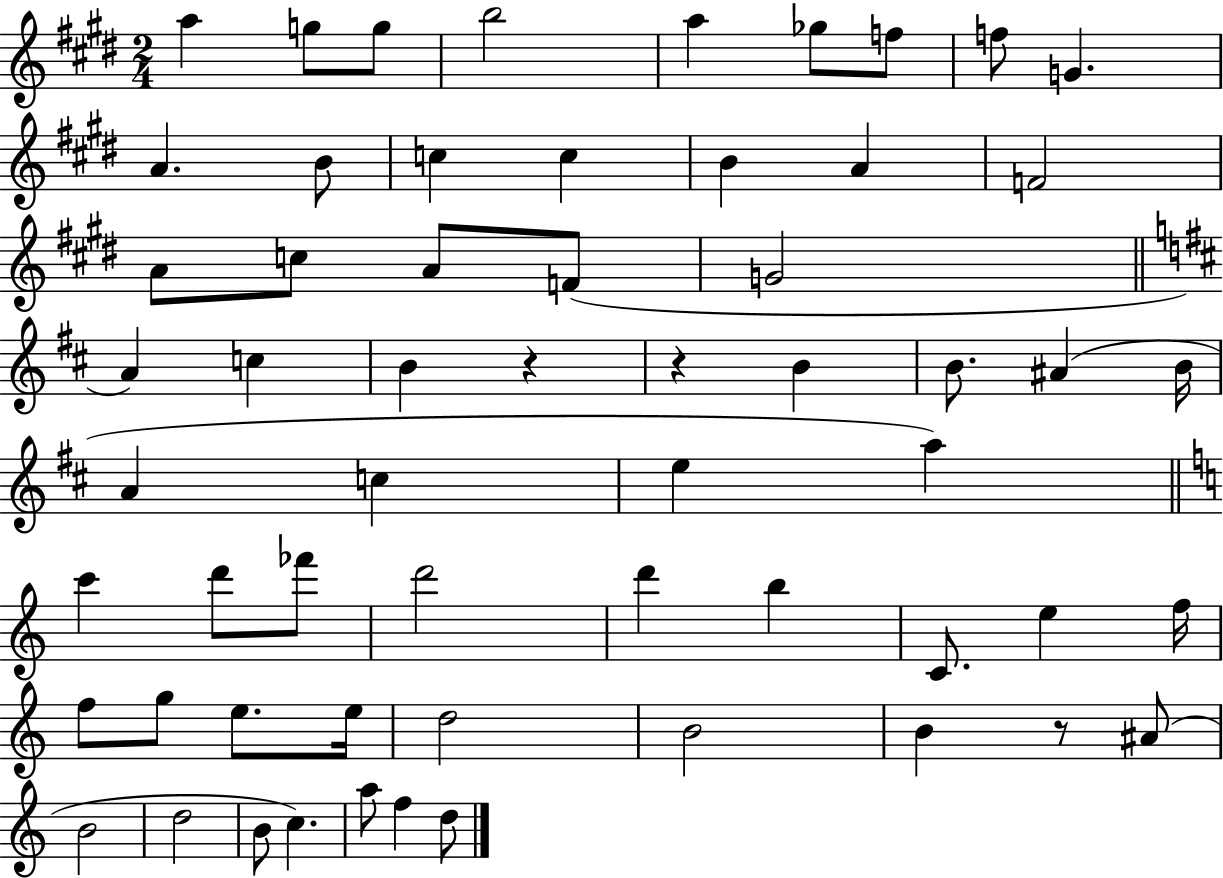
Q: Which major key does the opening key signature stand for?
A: E major